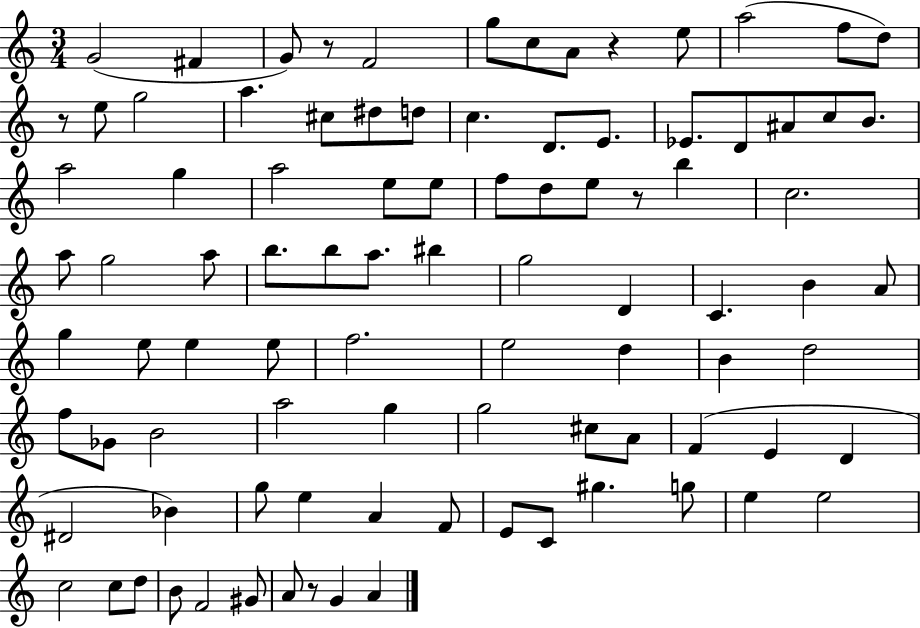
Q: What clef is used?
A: treble